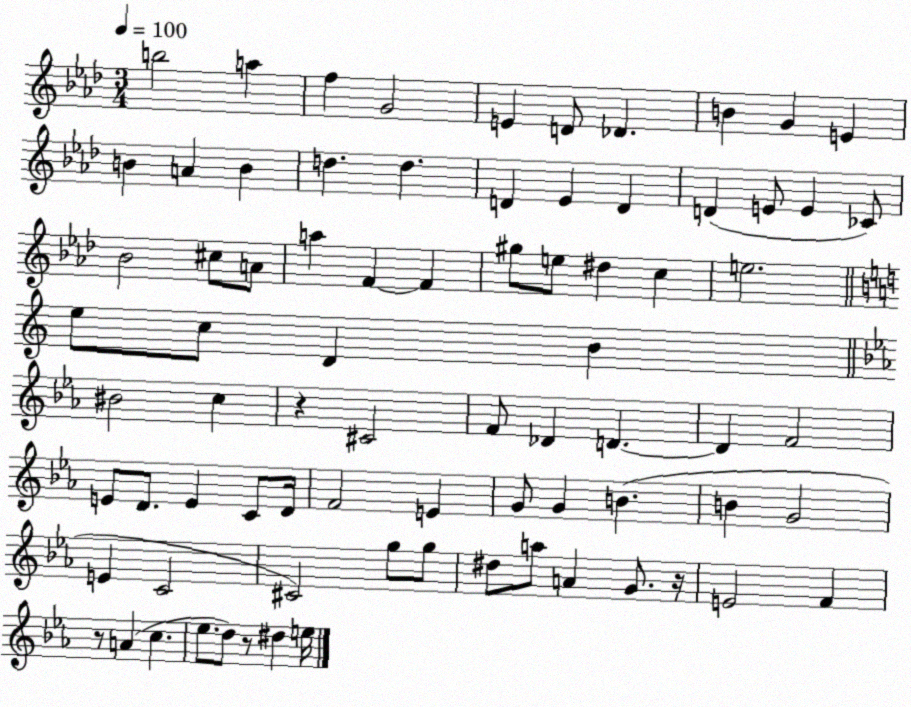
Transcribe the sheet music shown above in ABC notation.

X:1
T:
M:3/4
L:1/8
Q:1/4=100
K:Ab
=b4 =a2 | f2 G4 | =E2 =D _D3 | =B2 G2 =E2 |
=B2 =A2 =B2 | =d3 =d3 | =D2 E2 =D2 | (=D2 =E =E2 _C) |
B4 ^c =A | =a2 F2- F2 | ^g =e ^d2 c2 | =e6 ||
K:C
e c D2 B2 ||
K:Cm
^B4 c2 | z2 ^C4 | F _D2 =D3- | D2 F4 |
=E D3/2 =E2 C D/2 | F4 =E2 | G G2 (=B3 | =B2 G4 |
=E2 C4 | ^C4) g g | ^d =a =A2 G3/2 z/2 | =E4 F2 |
z (=A2 c3 | e3/2 d) z ^d2 =e/2 |]